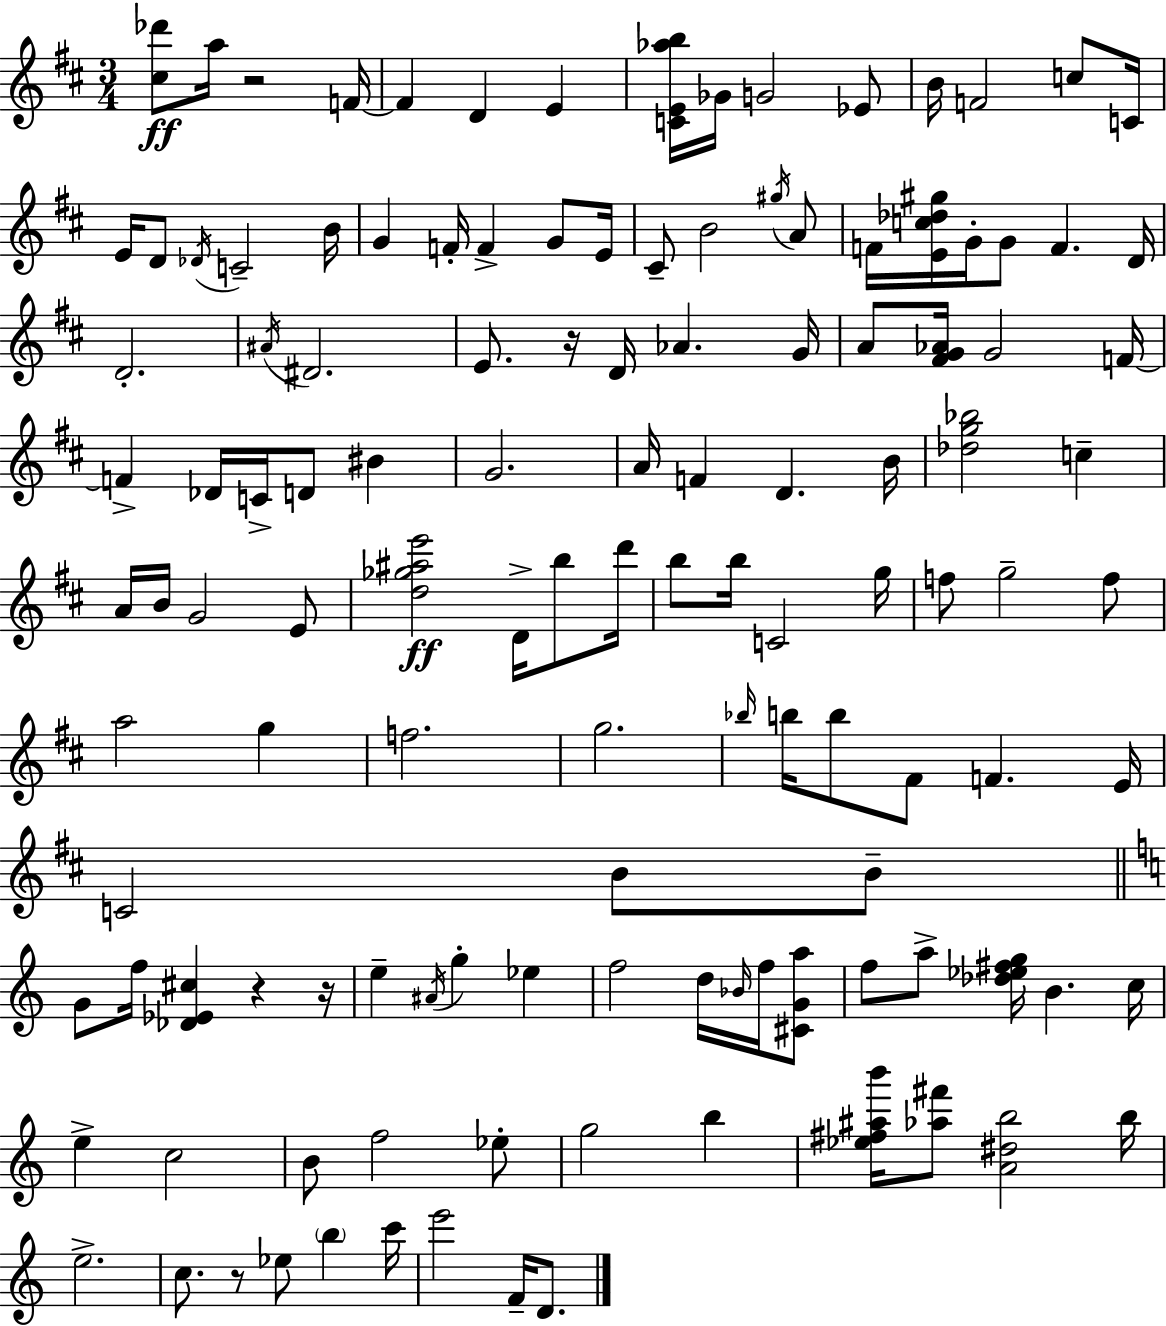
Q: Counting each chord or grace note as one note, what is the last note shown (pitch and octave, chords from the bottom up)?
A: D4